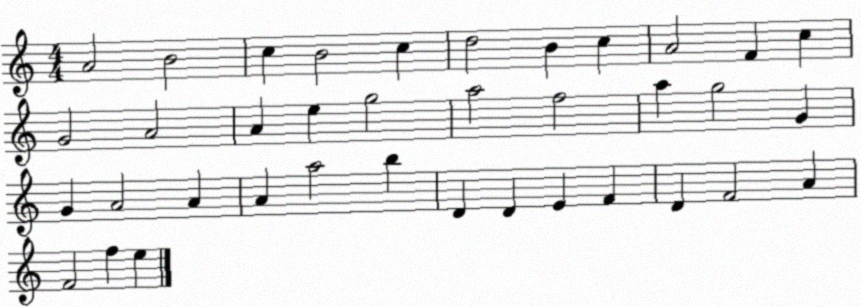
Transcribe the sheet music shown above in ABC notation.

X:1
T:
M:4/4
L:1/8
K:C
A4 B4 | c2 B4 c2 | d4 B2 c2 | A4 F2 c2 |
G4 A4 | A2 e2 g4 | a4 f4 | a2 g4 G2 |
G2 A4 A2 | A2 a4 b2 | D2 D2 E2 F2 | D2 F4 A2 |
F4 f2 e2 |]